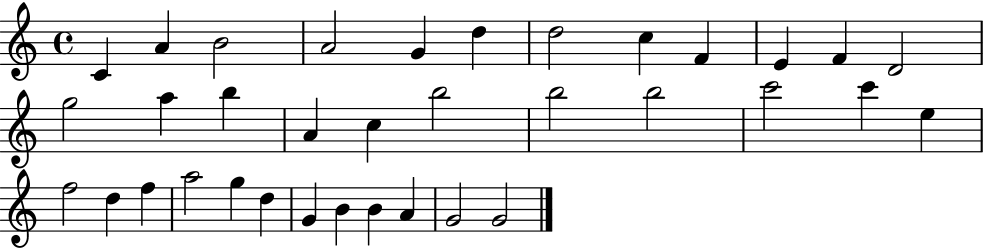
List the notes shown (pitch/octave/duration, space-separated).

C4/q A4/q B4/h A4/h G4/q D5/q D5/h C5/q F4/q E4/q F4/q D4/h G5/h A5/q B5/q A4/q C5/q B5/h B5/h B5/h C6/h C6/q E5/q F5/h D5/q F5/q A5/h G5/q D5/q G4/q B4/q B4/q A4/q G4/h G4/h